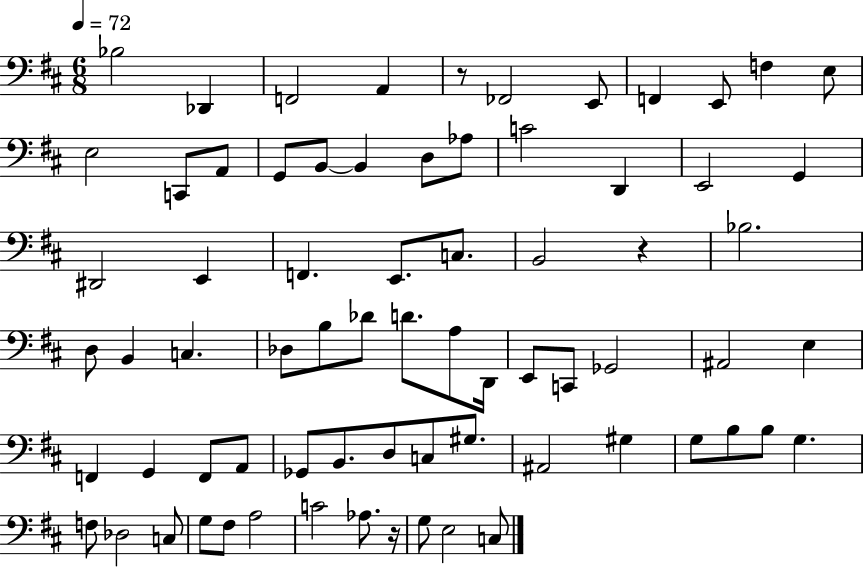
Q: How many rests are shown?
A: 3